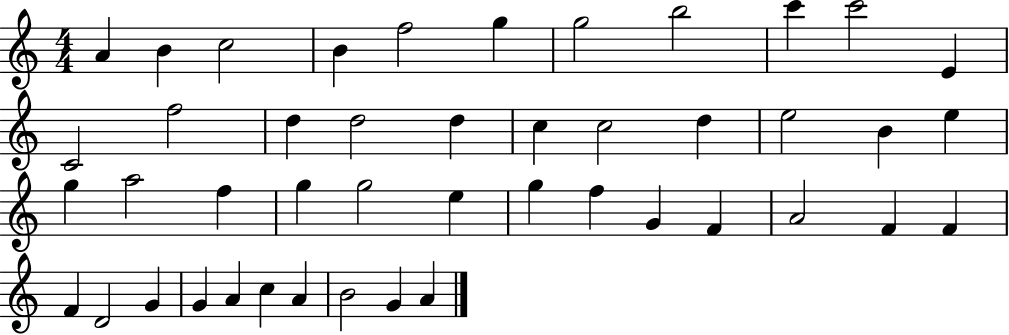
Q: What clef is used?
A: treble